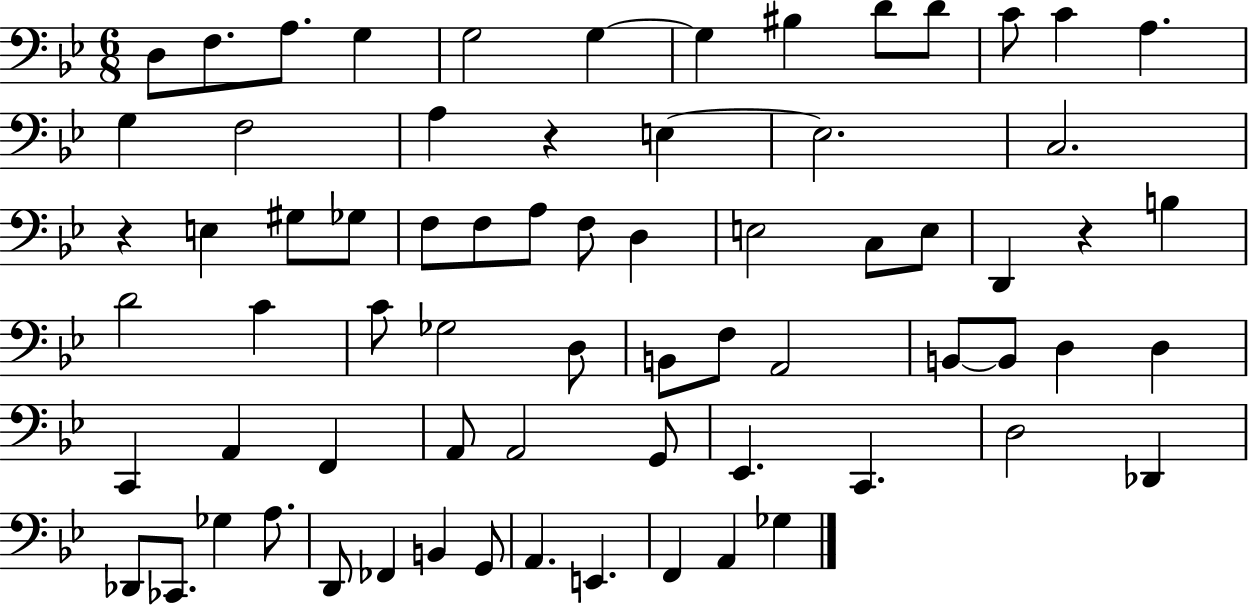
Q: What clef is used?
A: bass